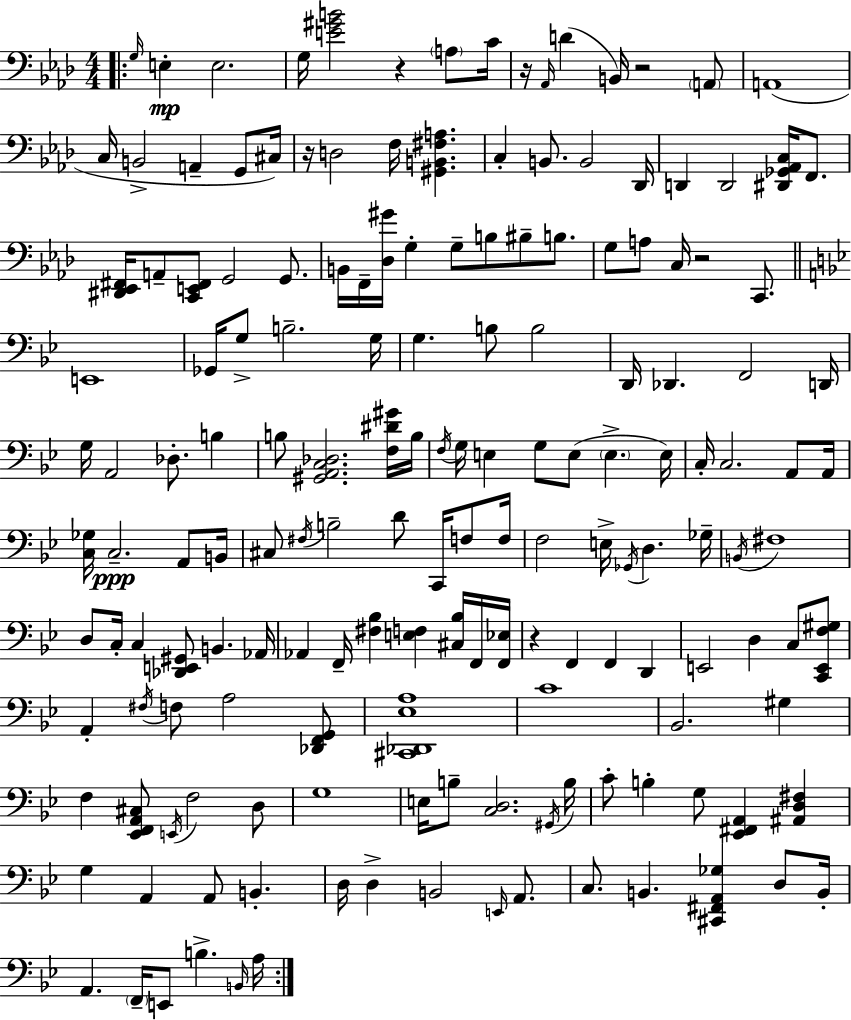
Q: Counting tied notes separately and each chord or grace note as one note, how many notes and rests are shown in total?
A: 165